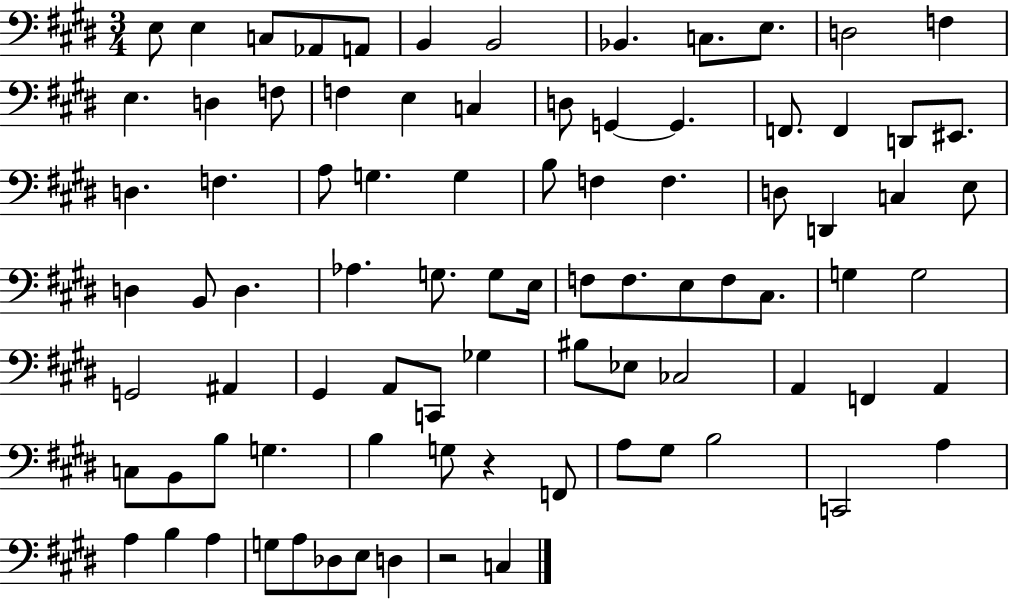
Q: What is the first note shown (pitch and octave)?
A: E3